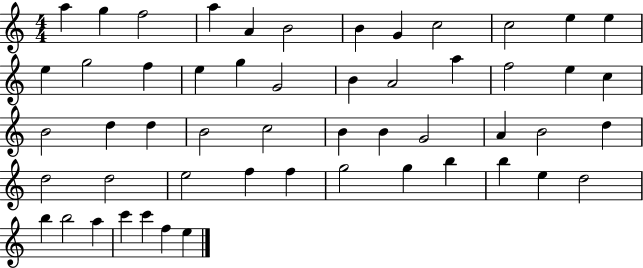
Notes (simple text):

A5/q G5/q F5/h A5/q A4/q B4/h B4/q G4/q C5/h C5/h E5/q E5/q E5/q G5/h F5/q E5/q G5/q G4/h B4/q A4/h A5/q F5/h E5/q C5/q B4/h D5/q D5/q B4/h C5/h B4/q B4/q G4/h A4/q B4/h D5/q D5/h D5/h E5/h F5/q F5/q G5/h G5/q B5/q B5/q E5/q D5/h B5/q B5/h A5/q C6/q C6/q F5/q E5/q